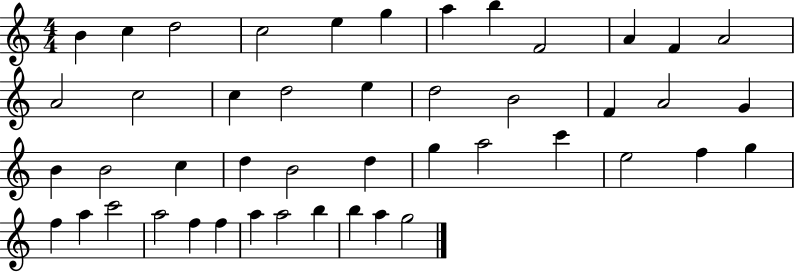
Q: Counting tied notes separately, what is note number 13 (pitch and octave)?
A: A4